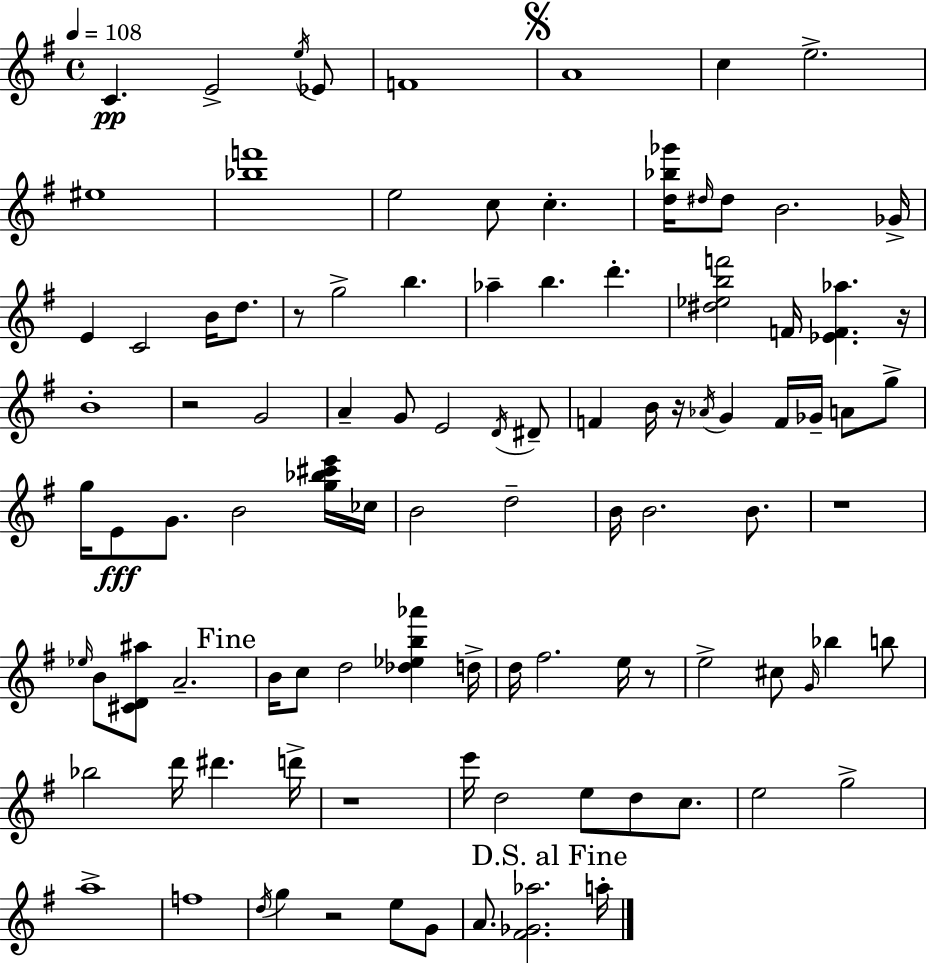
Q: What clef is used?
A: treble